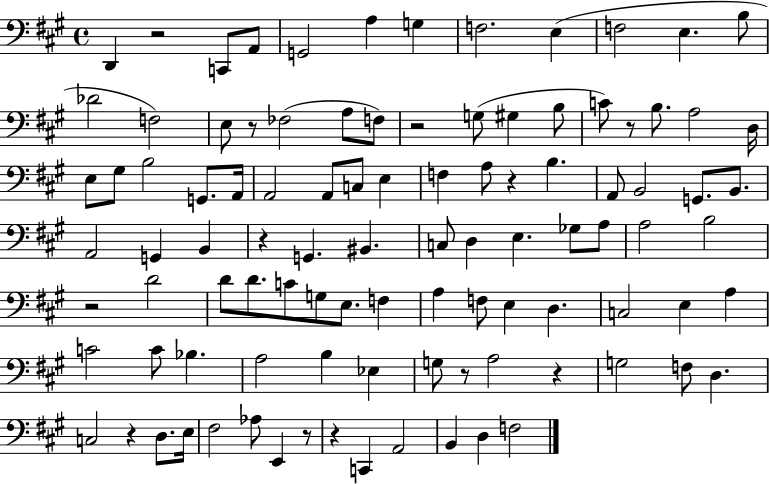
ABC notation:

X:1
T:
M:C
L:1/8
K:A clef=bass
D,,2 z4 =C,, A,, | =G,,4 A,2 =G,2 | =F,6 (E,2 | =F,4 E,3 B, |
_D4 =F,4) | E, z (_F,4 A, =F,) | z4 (=G, ^G,2 B, | =C) z B,3/2 A,4 D,/2 |
E, G, B,4 =G,,3/2 A,,/2 | A,,4 A,, =C, E,2 | =F,2 A, z2 B,3 | A,, B,,4 =G,,3/2 B,,3/2 |
A,,4 =G,,2 B,,2 | z2 =G,,3 ^B,,3 | =C, D,2 E,3 _G, A, | A,4 B,4 |
z4 D4 | D D3/2 =C =G, E,3/2 =F,2 | A,2 =F, E,2 D,3 | =C,4 E,2 A,2 |
=C4 =C _B,3 | A,4 B,2 _E,2 | =G, z A,4 z2 | =G,4 =F, D,3 |
=C,4 z2 D,3/2 E,/2 | F,4 _A, E,,2 z | z2 =C,,2 A,,4 | B,,2 D,2 =F,4 |]